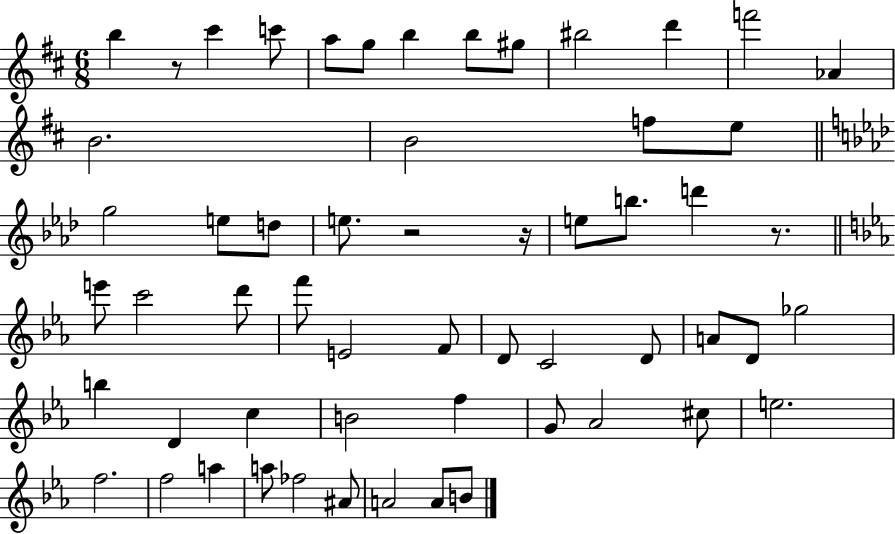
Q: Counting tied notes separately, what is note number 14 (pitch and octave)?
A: B4